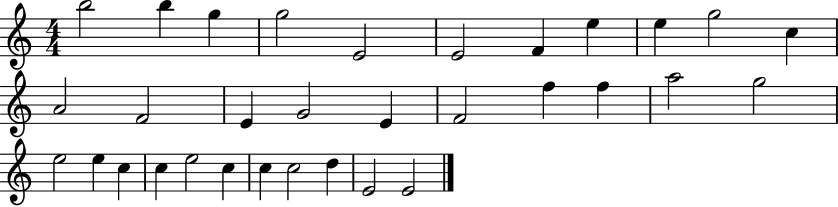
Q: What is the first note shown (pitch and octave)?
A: B5